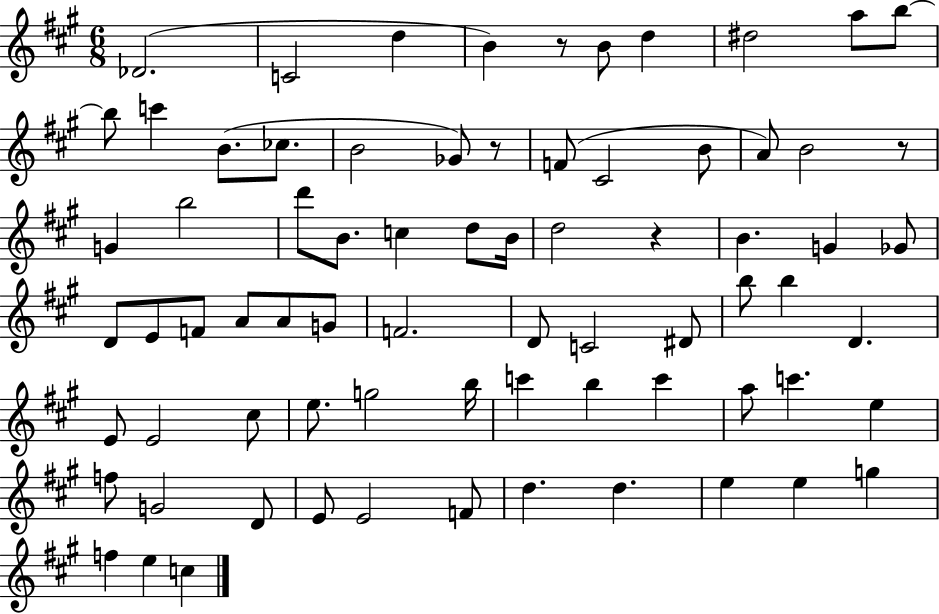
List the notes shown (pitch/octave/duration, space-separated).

Db4/h. C4/h D5/q B4/q R/e B4/e D5/q D#5/h A5/e B5/e B5/e C6/q B4/e. Cb5/e. B4/h Gb4/e R/e F4/e C#4/h B4/e A4/e B4/h R/e G4/q B5/h D6/e B4/e. C5/q D5/e B4/s D5/h R/q B4/q. G4/q Gb4/e D4/e E4/e F4/e A4/e A4/e G4/e F4/h. D4/e C4/h D#4/e B5/e B5/q D4/q. E4/e E4/h C#5/e E5/e. G5/h B5/s C6/q B5/q C6/q A5/e C6/q. E5/q F5/e G4/h D4/e E4/e E4/h F4/e D5/q. D5/q. E5/q E5/q G5/q F5/q E5/q C5/q